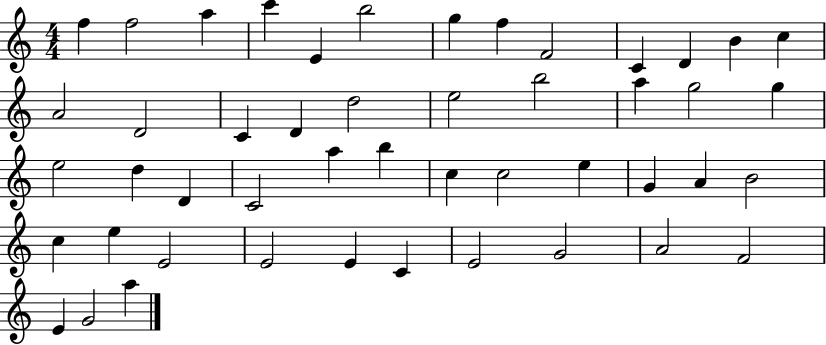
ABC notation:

X:1
T:
M:4/4
L:1/8
K:C
f2 f4 a2 | c'2 E2 b4 | g2 f2 F4 | C2 D2 B2 c2 |
A4 D4 | C2 D2 d4 | e4 b4 | a2 g4 g2 |
e4 d2 D2 | C4 a2 b2 | c2 c4 e2 | G2 A2 B4 |
c2 e2 E4 | E4 E2 C2 | E4 G4 | A4 F4 |
E2 G4 a2 |]